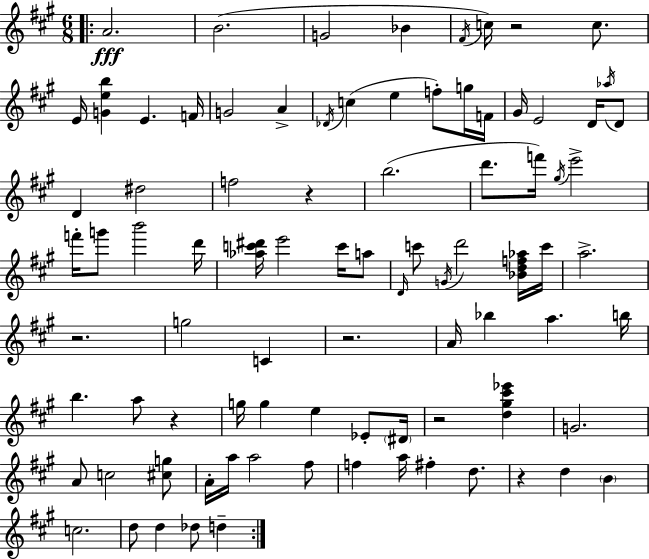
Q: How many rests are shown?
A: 7